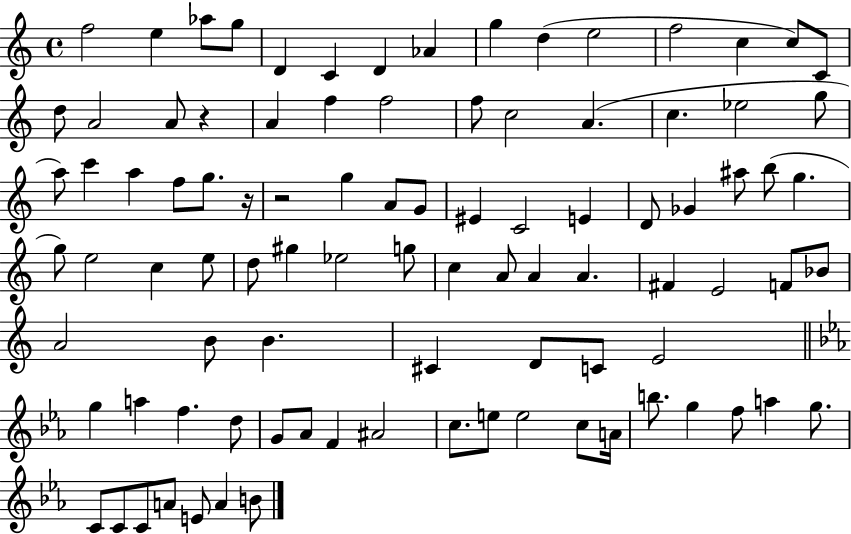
{
  \clef treble
  \time 4/4
  \defaultTimeSignature
  \key c \major
  f''2 e''4 aes''8 g''8 | d'4 c'4 d'4 aes'4 | g''4 d''4( e''2 | f''2 c''4 c''8) c'8 | \break d''8 a'2 a'8 r4 | a'4 f''4 f''2 | f''8 c''2 a'4.( | c''4. ees''2 g''8 | \break a''8) c'''4 a''4 f''8 g''8. r16 | r2 g''4 a'8 g'8 | eis'4 c'2 e'4 | d'8 ges'4 ais''8 b''8( g''4. | \break g''8) e''2 c''4 e''8 | d''8 gis''4 ees''2 g''8 | c''4 a'8 a'4 a'4. | fis'4 e'2 f'8 bes'8 | \break a'2 b'8 b'4. | cis'4 d'8 c'8 e'2 | \bar "||" \break \key ees \major g''4 a''4 f''4. d''8 | g'8 aes'8 f'4 ais'2 | c''8. e''8 e''2 c''8 a'16 | b''8. g''4 f''8 a''4 g''8. | \break c'8 c'8 c'8 a'8 e'8 a'4 b'8 | \bar "|."
}